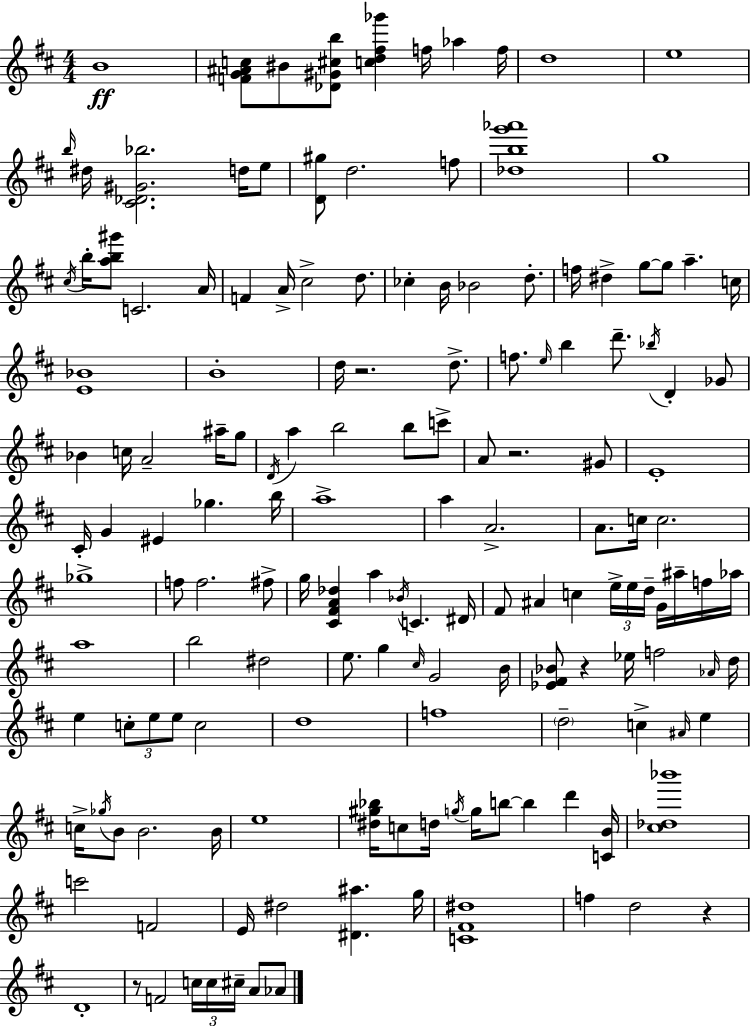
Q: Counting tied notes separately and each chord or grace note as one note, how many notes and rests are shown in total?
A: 155